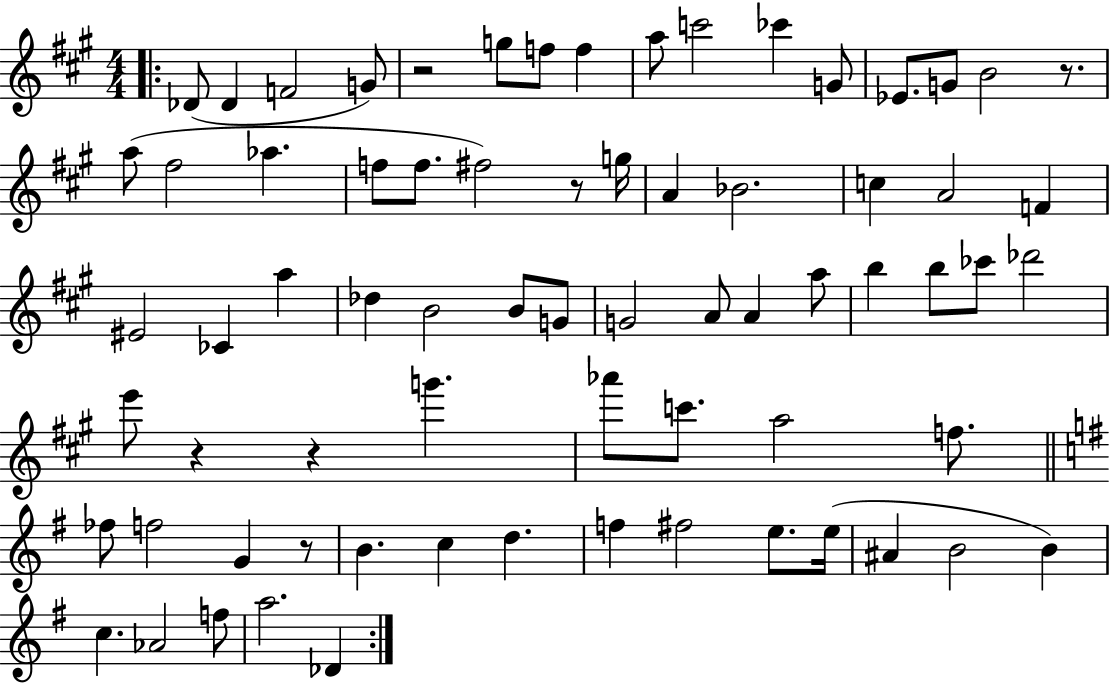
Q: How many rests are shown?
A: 6